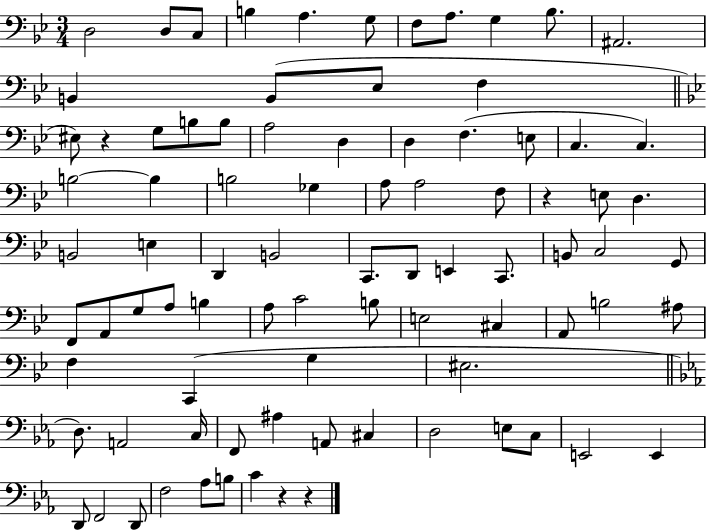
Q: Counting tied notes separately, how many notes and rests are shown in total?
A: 86